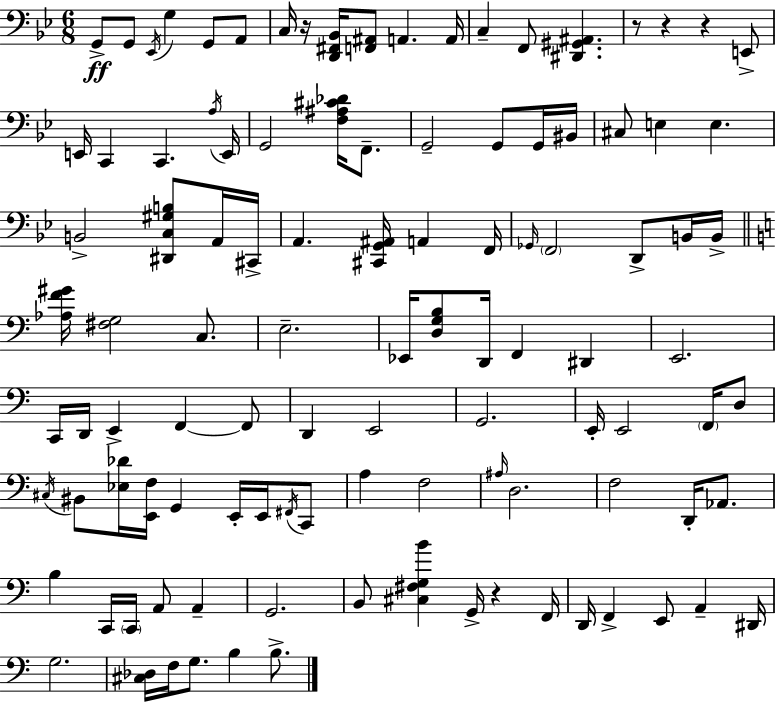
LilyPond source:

{
  \clef bass
  \numericTimeSignature
  \time 6/8
  \key bes \major
  g,8->\ff g,8 \acciaccatura { ees,16 } g4 g,8 a,8 | c16 r16 <d, fis, bes,>16 <f, ais,>8 a,4. a,16 | c4-- f,8 <dis, gis, ais,>4. | r8 r4 r4 e,8-> | \break e,16 c,4 c,4. \acciaccatura { a16 } e,16 | g,2 <f ais cis' des'>16 f,8.-- | g,2-- g,8 g,16 bis,16 | cis8 e4 e4. | \break b,2-> <dis, c gis b>8 a,16 cis,16-> | a,4. <cis, g, ais,>16 a,4 f,16 | \grace { ges,16 } \parenthesize f,2 d,8-> b,16 b,16-> | \bar "||" \break \key c \major <aes f' gis'>16 <fis g>2 c8. | e2.-- | ees,16 <d g b>8 d,16 f,4 dis,4 | e,2. | \break c,16 d,16 e,4-> f,4~ f,8 | d,4 e,2 | g,2. | e,16-. e,2 \parenthesize f,16 d8 | \break \acciaccatura { cis16 } bis,8 <ees des'>16 <e, f>16 g,4 e,16-. e,16 \acciaccatura { fis,16 } c,8 | a4 f2 | \grace { ais16 } d2. | f2 d,16-. aes,8. | \break b4 c,16 \parenthesize c,16 a,8 a,4-- | g,2. | b,8 <cis fis g b'>4 g,16-> r4 f,16 | d,16 f,4-> e,8 a,4-- dis,16 | \break g2. | <cis des>16 f16 g8. b4 b8.-> | \bar "|."
}